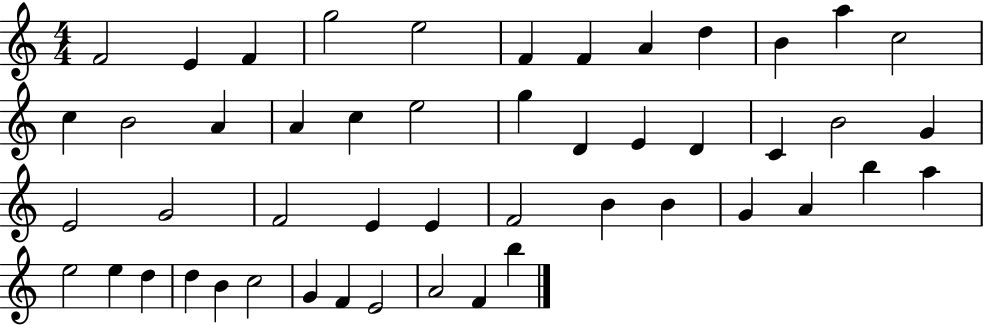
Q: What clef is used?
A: treble